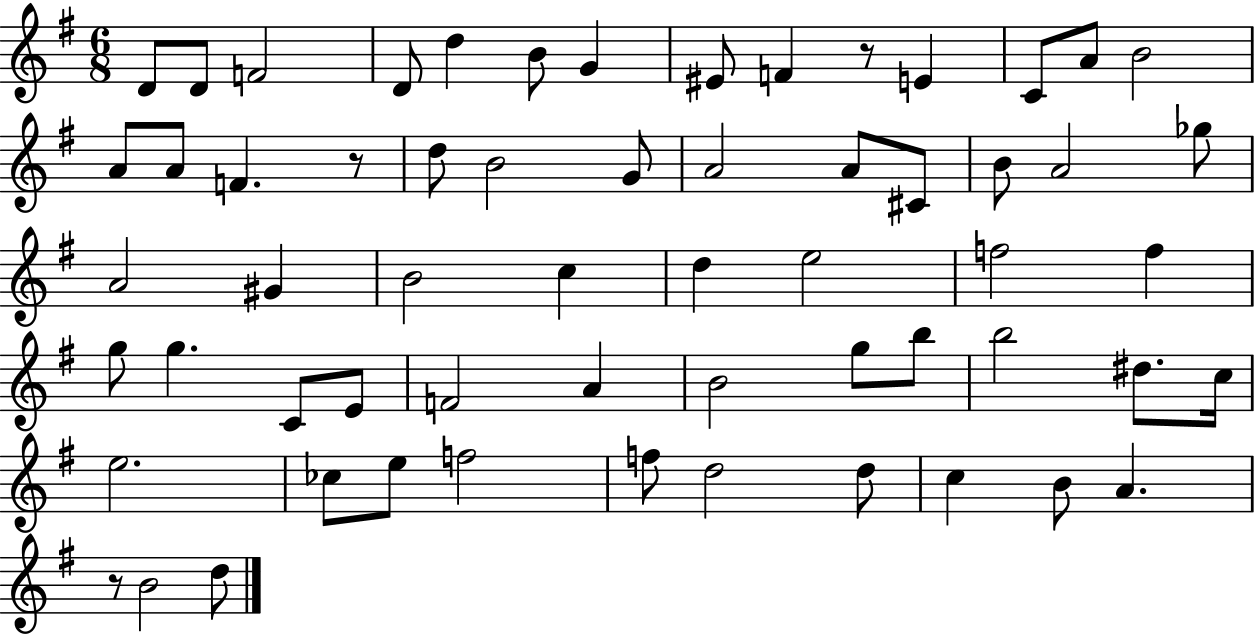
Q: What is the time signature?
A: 6/8